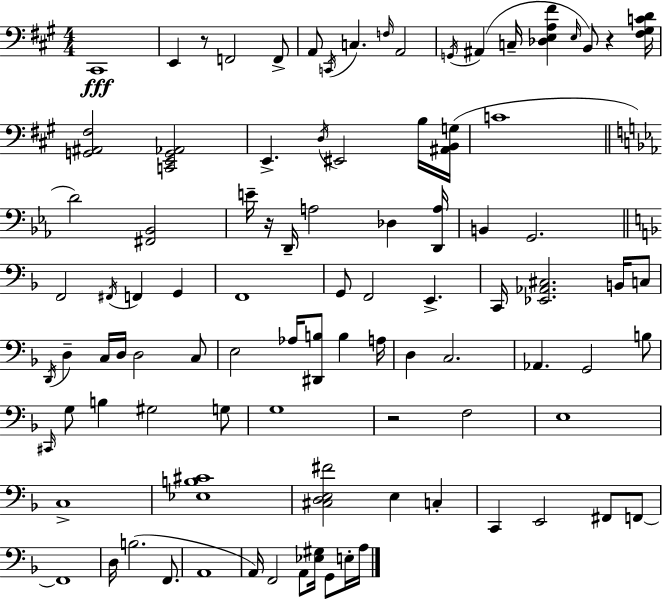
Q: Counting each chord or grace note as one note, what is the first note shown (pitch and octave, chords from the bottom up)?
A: C#2